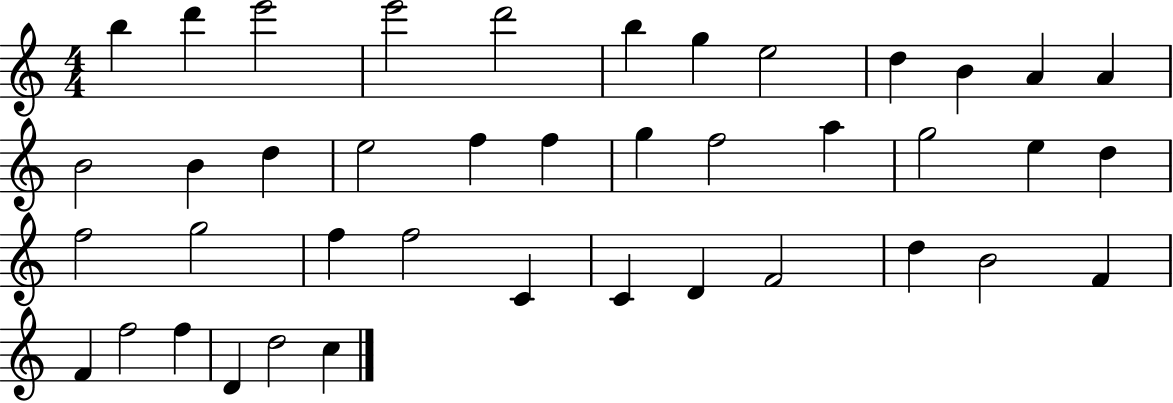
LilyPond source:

{
  \clef treble
  \numericTimeSignature
  \time 4/4
  \key c \major
  b''4 d'''4 e'''2 | e'''2 d'''2 | b''4 g''4 e''2 | d''4 b'4 a'4 a'4 | \break b'2 b'4 d''4 | e''2 f''4 f''4 | g''4 f''2 a''4 | g''2 e''4 d''4 | \break f''2 g''2 | f''4 f''2 c'4 | c'4 d'4 f'2 | d''4 b'2 f'4 | \break f'4 f''2 f''4 | d'4 d''2 c''4 | \bar "|."
}